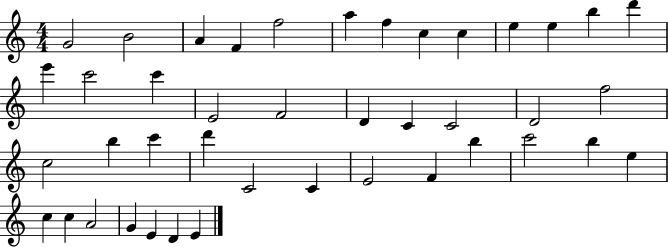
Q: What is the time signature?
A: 4/4